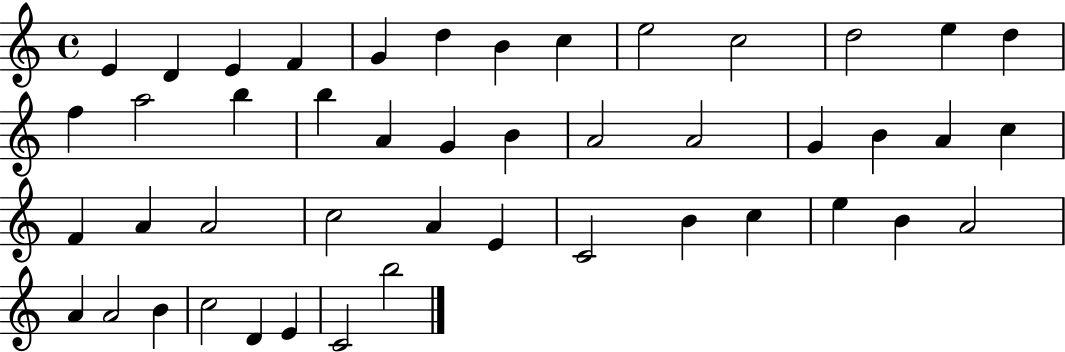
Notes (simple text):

E4/q D4/q E4/q F4/q G4/q D5/q B4/q C5/q E5/h C5/h D5/h E5/q D5/q F5/q A5/h B5/q B5/q A4/q G4/q B4/q A4/h A4/h G4/q B4/q A4/q C5/q F4/q A4/q A4/h C5/h A4/q E4/q C4/h B4/q C5/q E5/q B4/q A4/h A4/q A4/h B4/q C5/h D4/q E4/q C4/h B5/h